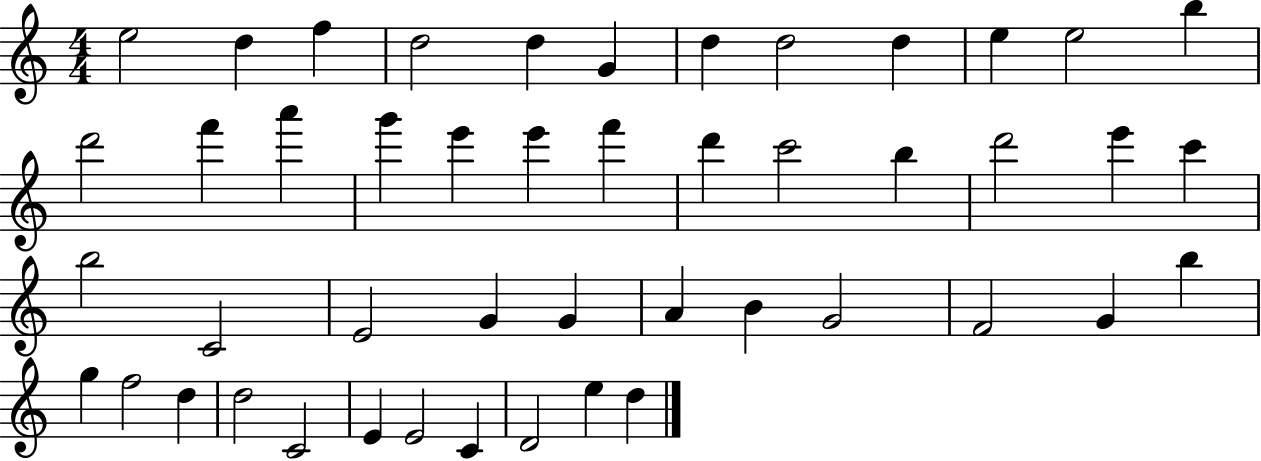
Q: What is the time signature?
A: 4/4